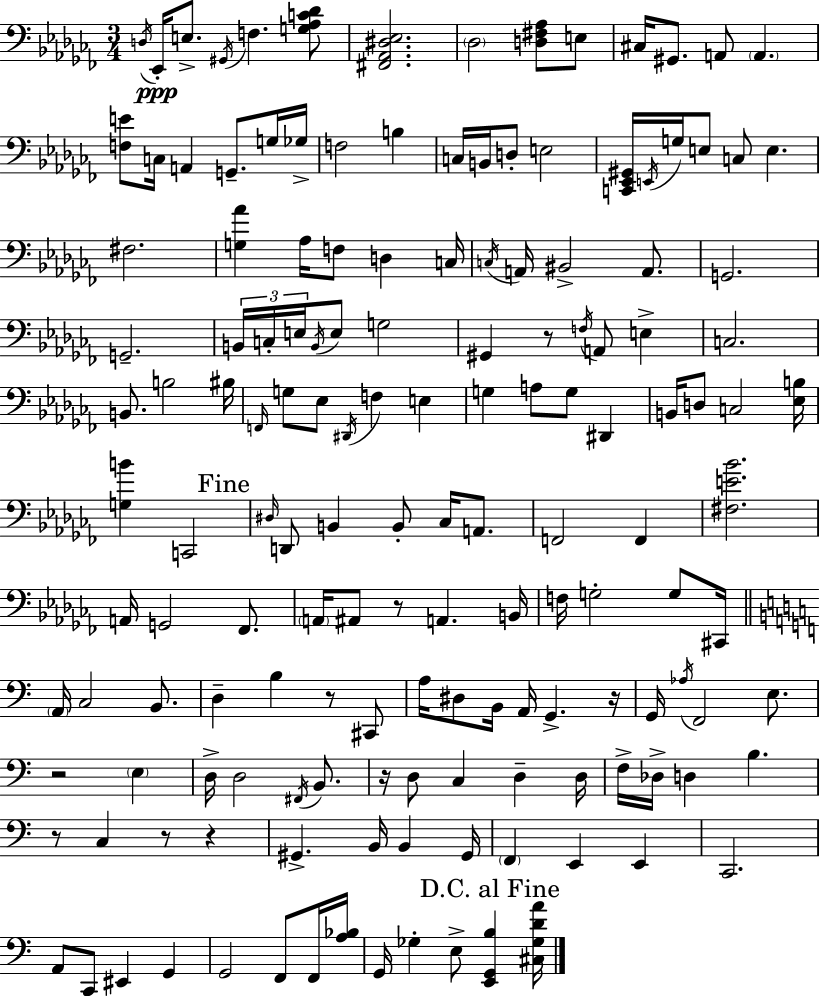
X:1
T:
M:3/4
L:1/8
K:Abm clef=bass
{/=D,/2} !ppp!.E,,/2 !accent!=E,3/2 {/^G,,/2} =F,3 [=G,A,=C_D] | [^F,,A,,^D,E,]6 | D,4 [=D,^F,A,] =E, | ^C,/2 ^G,,3/2 =A,, =A,,3 |
[=F,=E] =C,/2 =A,,2 !tenuto!=G,,3/2 =G,/2 !accent!_G,/2 | =F,4 =B,2 | =C,/2 =B,,/2 .=D, =E,4 | [=C,,E,,^G,,]/2 {/=E,,/2} =G,/2 =E, =C, =E,3 |
^F,6 | [=G,A]2 A,/2 =F, =D,2 =C,/2 | {/=C,/2} =A,,/2 !accent!^B,,4 =A,,3/2 | =G,,6 |
!tenuto!=G,,6 | (3=B,,/2 .=C,/2 =E,/2 {/=B,,/2} =E, =G,4 | ^G,,2 z {/=F,/2} =A,, !accent!=E,2 | =C,6 |
=B,,3/2 =B,4 ^B,/2 | {=F,,/2} =G, E, {/^D,,/2} =F,2 =E,2 | =G,2 =A, =G, ^D,,2 | =B,,/2 =D, =C,4 [E,=B,]/2 |
[=G,=B]2 =C,,4 "^Fine"| {^D,/2} =D,, =B,,2 .=B,, C,/2 =A,,3/2 | =F,,4 =F,,2 | [^F,=EB]6 |
=A,,/2 =G,,4 F,,3/2 | =A,,/2 ^A,, z =A,,3 =B,,/2 | =F,/2 .=G,4 =G, ^C,,/2 ||
K:Am clef=bass
A,,/2 C,4 B,,3/2 | !tenuto!D,2 B,2 z ^C,, | A,/2 ^D, B,,/2 A,,/2 !accent!G,,3 z/2 | G,,/2 {/_A,/2} F,,4 E,3/2 |
z4 E,2 | !accent!D,/2 D,4 {/^F,,/2} B,,3/2 | z/2 D, C,2 !tenuto!D,2 D,/2 | !accent!F,/2 !accent!_D,/2 =D,2 B,3 |
z C,2 z z2 | !accent!^G,,3 B,,/2 B,,2 ^G,,/2 | F,,2 E,,2 E,,2 | C,,6 |
A,, C,, ^E,,2 G,,2 | G,,4 F,, F,,/2 [A,_B,]/2 | G,,/2 ._G,2 !accent!E, [E,,=G,,B,]2 [^C,_G,DA]/2 "^D.C. al Fine"|]